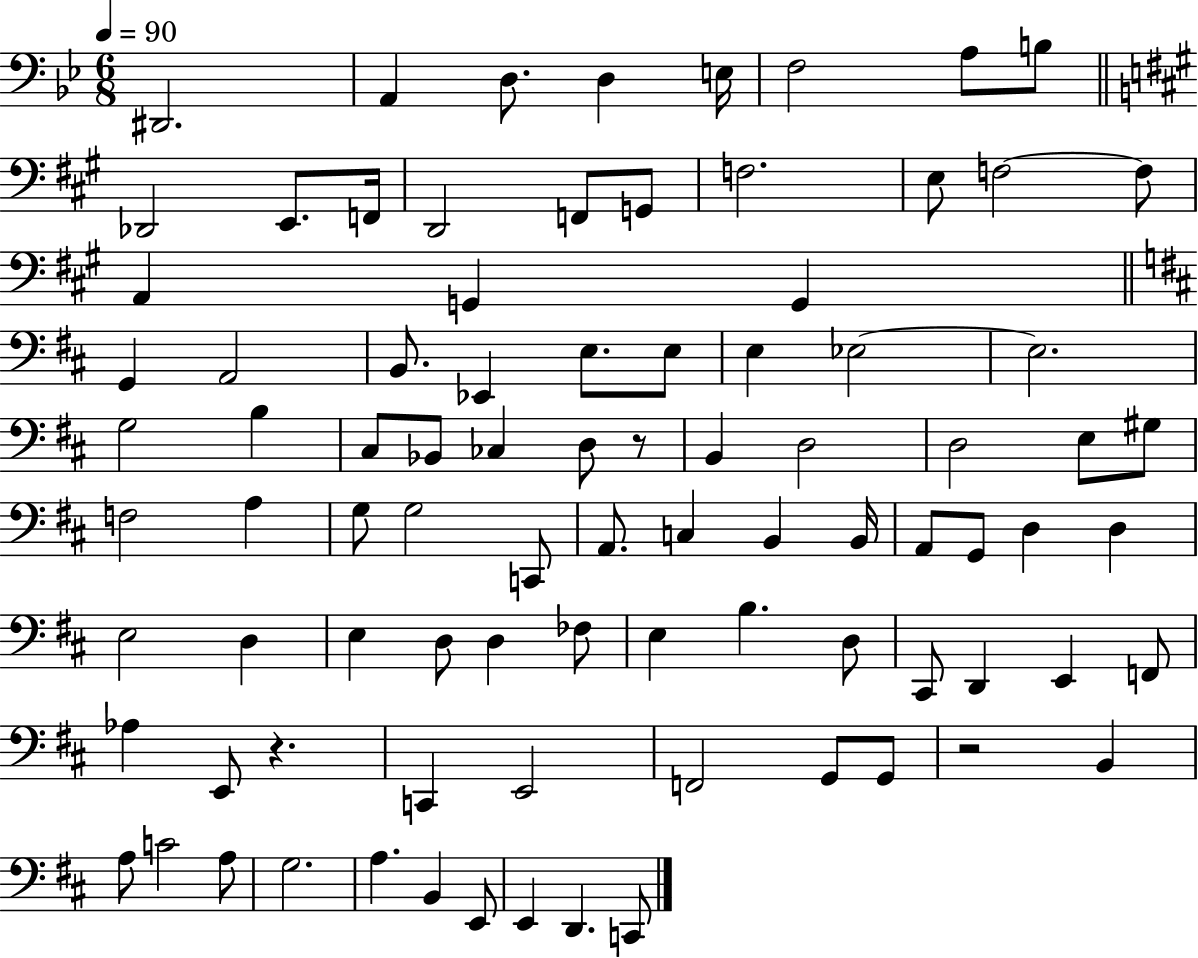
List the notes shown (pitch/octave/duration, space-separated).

D#2/h. A2/q D3/e. D3/q E3/s F3/h A3/e B3/e Db2/h E2/e. F2/s D2/h F2/e G2/e F3/h. E3/e F3/h F3/e A2/q G2/q G2/q G2/q A2/h B2/e. Eb2/q E3/e. E3/e E3/q Eb3/h Eb3/h. G3/h B3/q C#3/e Bb2/e Cb3/q D3/e R/e B2/q D3/h D3/h E3/e G#3/e F3/h A3/q G3/e G3/h C2/e A2/e. C3/q B2/q B2/s A2/e G2/e D3/q D3/q E3/h D3/q E3/q D3/e D3/q Fb3/e E3/q B3/q. D3/e C#2/e D2/q E2/q F2/e Ab3/q E2/e R/q. C2/q E2/h F2/h G2/e G2/e R/h B2/q A3/e C4/h A3/e G3/h. A3/q. B2/q E2/e E2/q D2/q. C2/e